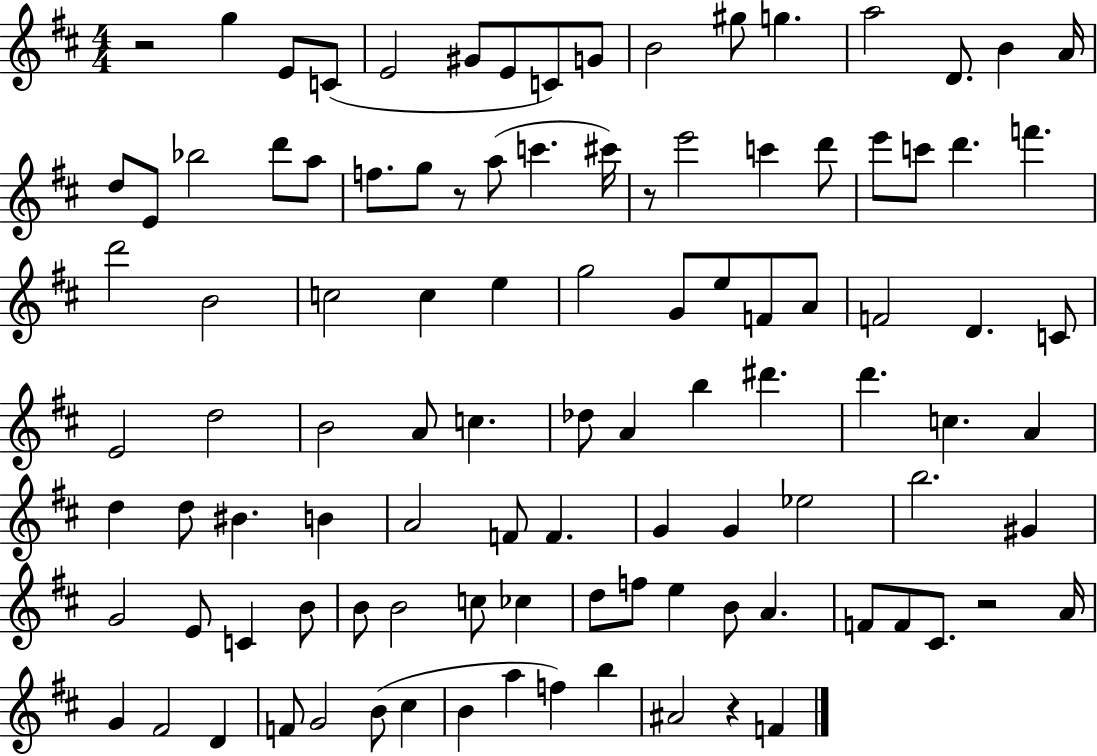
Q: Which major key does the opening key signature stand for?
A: D major